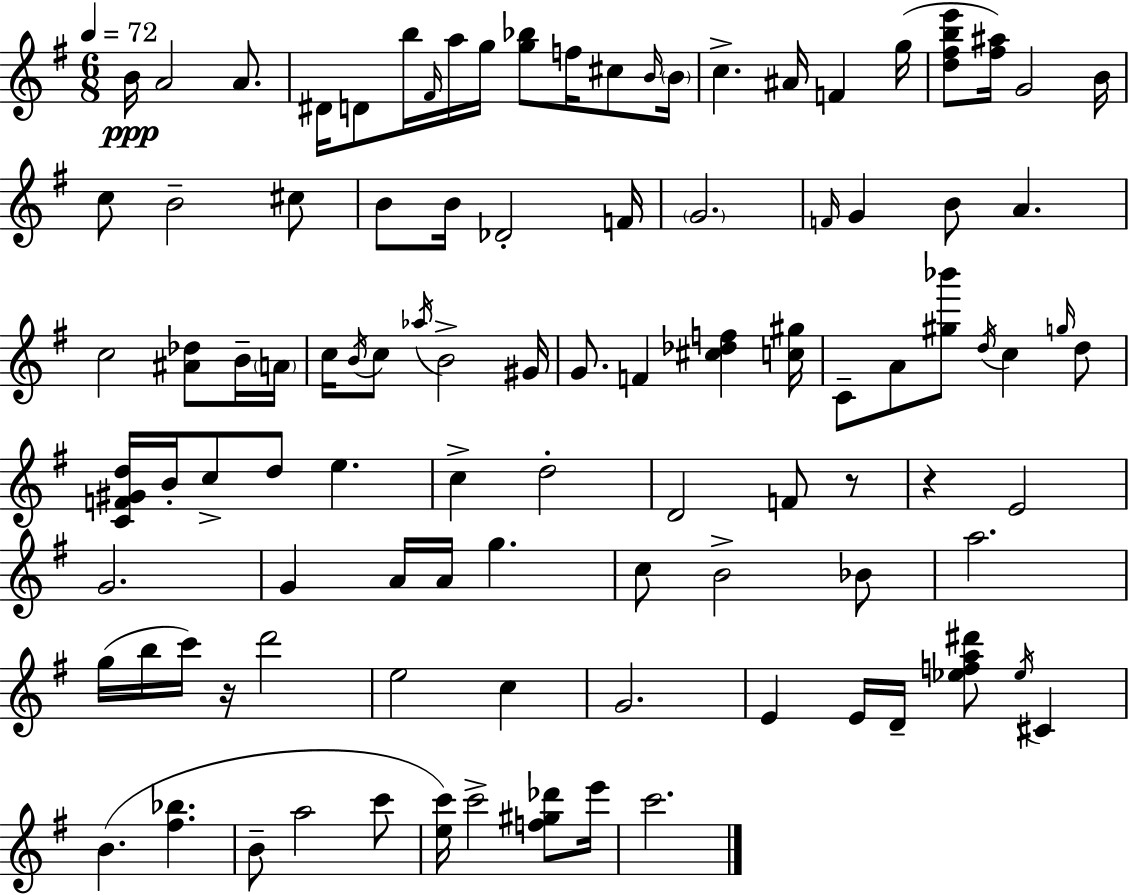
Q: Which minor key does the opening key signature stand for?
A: E minor